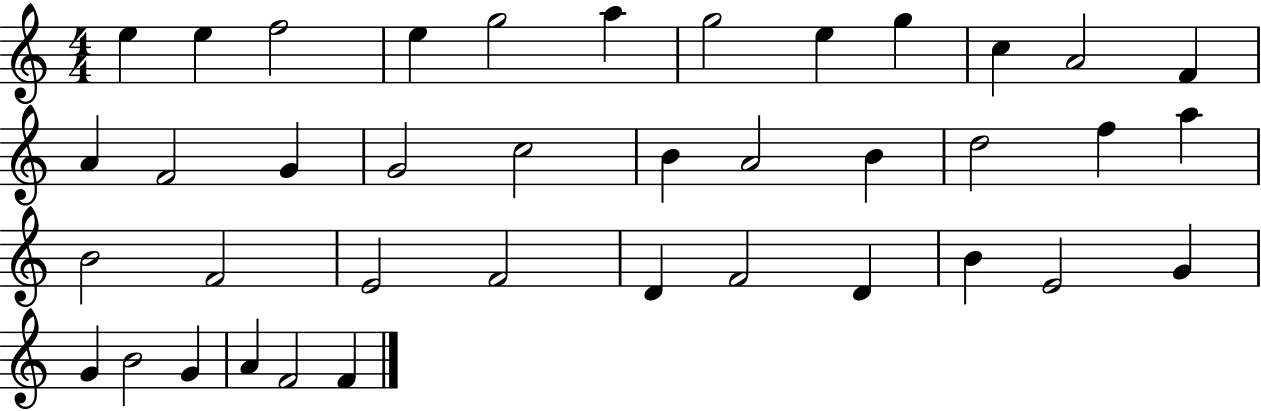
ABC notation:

X:1
T:
M:4/4
L:1/8
K:C
e2 e2 f4 | e2 g4 a2 | g4 e2 g2 | c2 A4 F2 |
A2 F4 G2 | G4 c4 | B2 A4 B2 | d4 f2 a2 |
B4 F4 | E4 F4 | D2 F4 D2 | B2 E4 G2 |
G2 B4 G2 | A2 F4 F2 |]